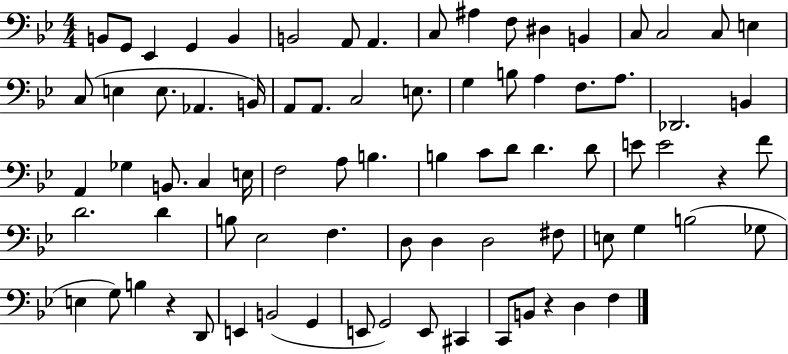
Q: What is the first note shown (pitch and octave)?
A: B2